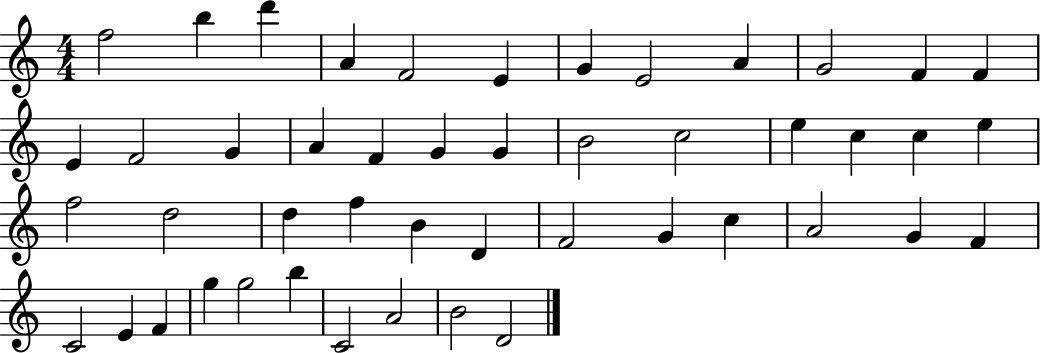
F5/h B5/q D6/q A4/q F4/h E4/q G4/q E4/h A4/q G4/h F4/q F4/q E4/q F4/h G4/q A4/q F4/q G4/q G4/q B4/h C5/h E5/q C5/q C5/q E5/q F5/h D5/h D5/q F5/q B4/q D4/q F4/h G4/q C5/q A4/h G4/q F4/q C4/h E4/q F4/q G5/q G5/h B5/q C4/h A4/h B4/h D4/h